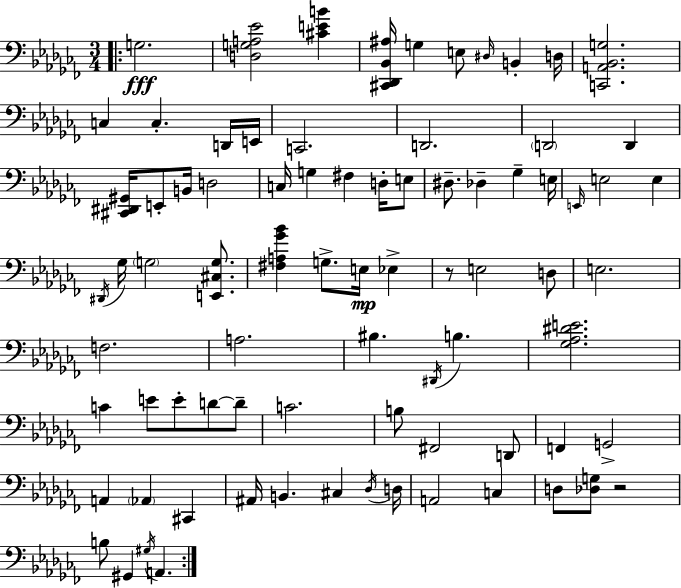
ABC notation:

X:1
T:
M:3/4
L:1/8
K:Abm clef=bass
|: !fff!=G,6 | [=D,=G,=A,E]4 [^C=E=B]2 | [^C,,D,,B,,^A,]/2 =G,2 =E, {^D,/2} .=B,,2 =D,/2 | [=C,,=A,,B,,=G,]6 |
=C,2 .=C,3 =D,,/2 =E,,/2 | =C,,6 | =D,,6 | =D,,4 =D,,2 |
[^C,,^D,,^G,,]/2 .=E,, =B,,/2 =D,4 | =C,/2 =G,2 ^F,2 .=D,/2 =E, | !tenuto!^D,3/2 !tenuto!_D,2 !tenuto!G,2 =E,/2 | {=E,,/2} =E,4 =E,2 |
{/^D,,/2} G,/2 =G,4 [=E,,^C,=G,]3/2 | [^F,=A,GB]2 !accent!=G,3/2 !mp!=E,/2 !accent!_E,2 | z =E,4 =D, | =E,6 |
=F,6 | =A,6 | ^B,3 {/^D,,/2} =B,3 | [G,A,^D=E]6 |
=C2 =E .=E =D- !tenuto!=D | =C6 | =B, ^F,,4 =D,, | =F,,2 !accent!=G,,4 |
=A,,2 _A,,2 ^C,,2 | ^A,,/2 =B,,3 ^C,2 {/D,/2} =D,/2 | =A,,4 =C,2 | =D, [_D,=G,] z4 |
=B, ^G,,2 {/^G,/2} =A,,3 :|